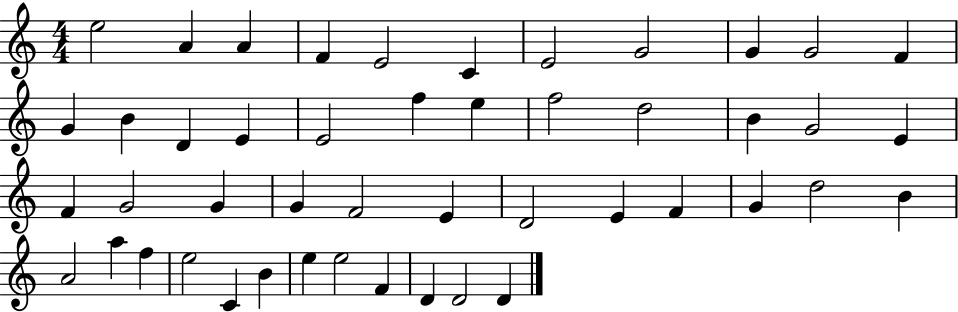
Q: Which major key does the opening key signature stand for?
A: C major